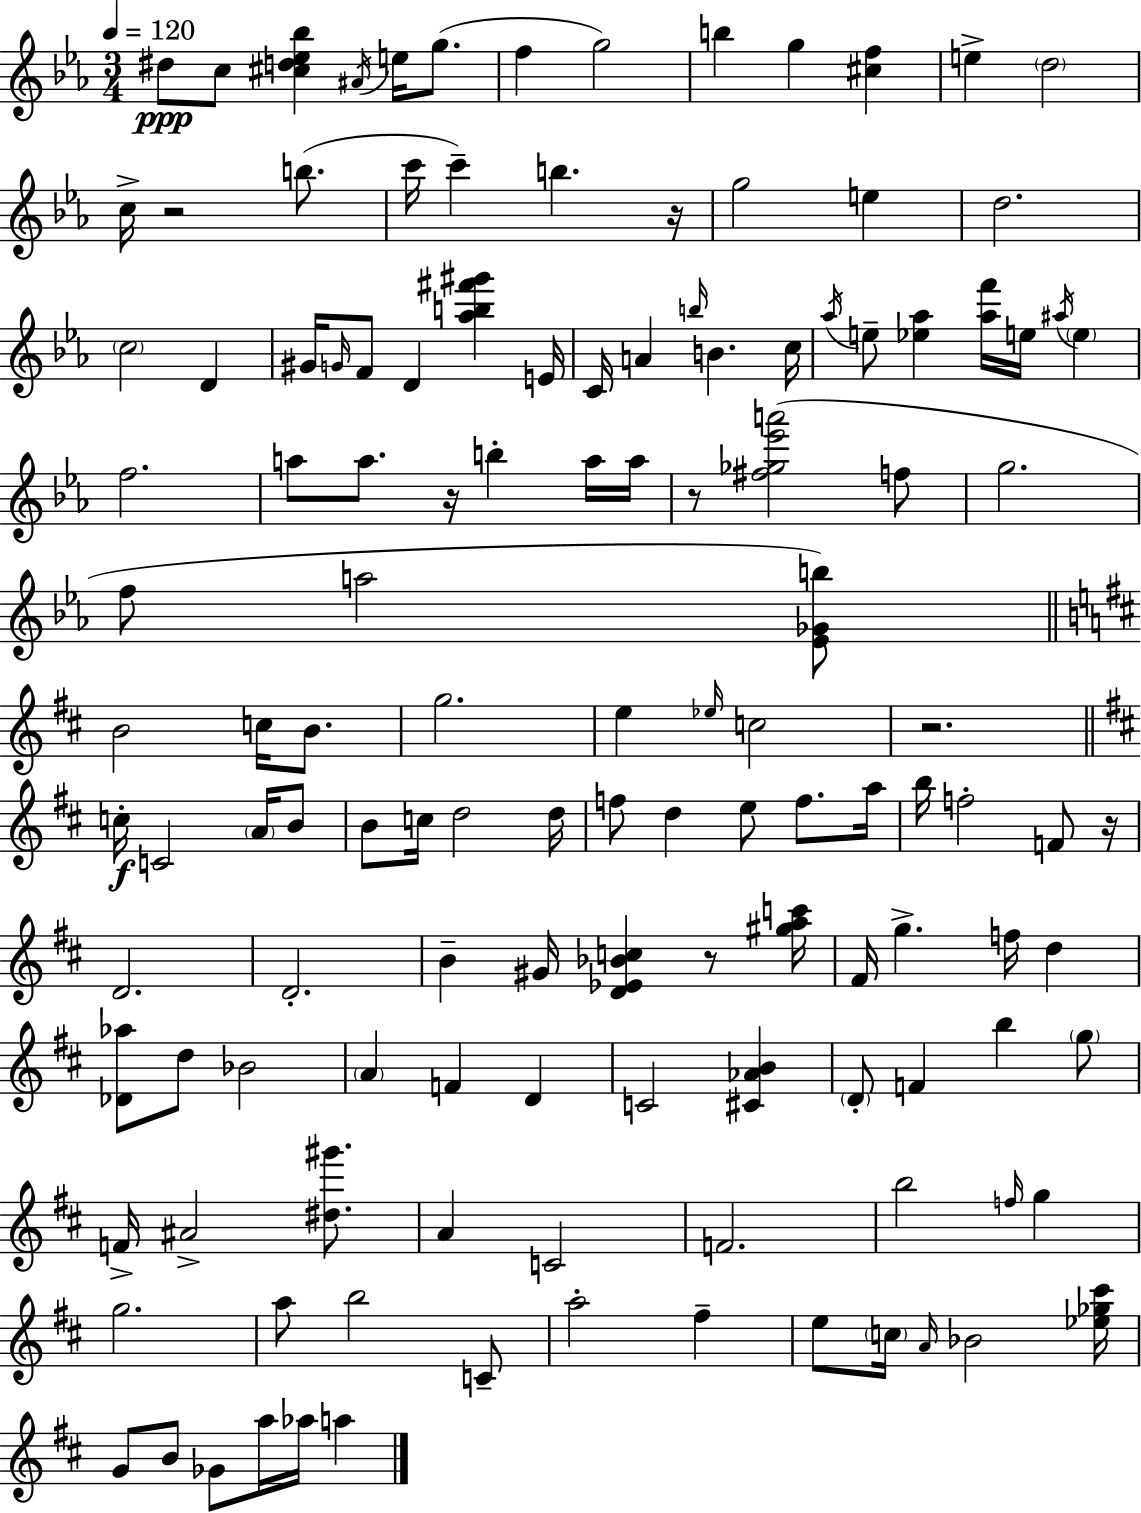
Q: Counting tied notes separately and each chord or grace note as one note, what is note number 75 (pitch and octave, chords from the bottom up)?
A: F5